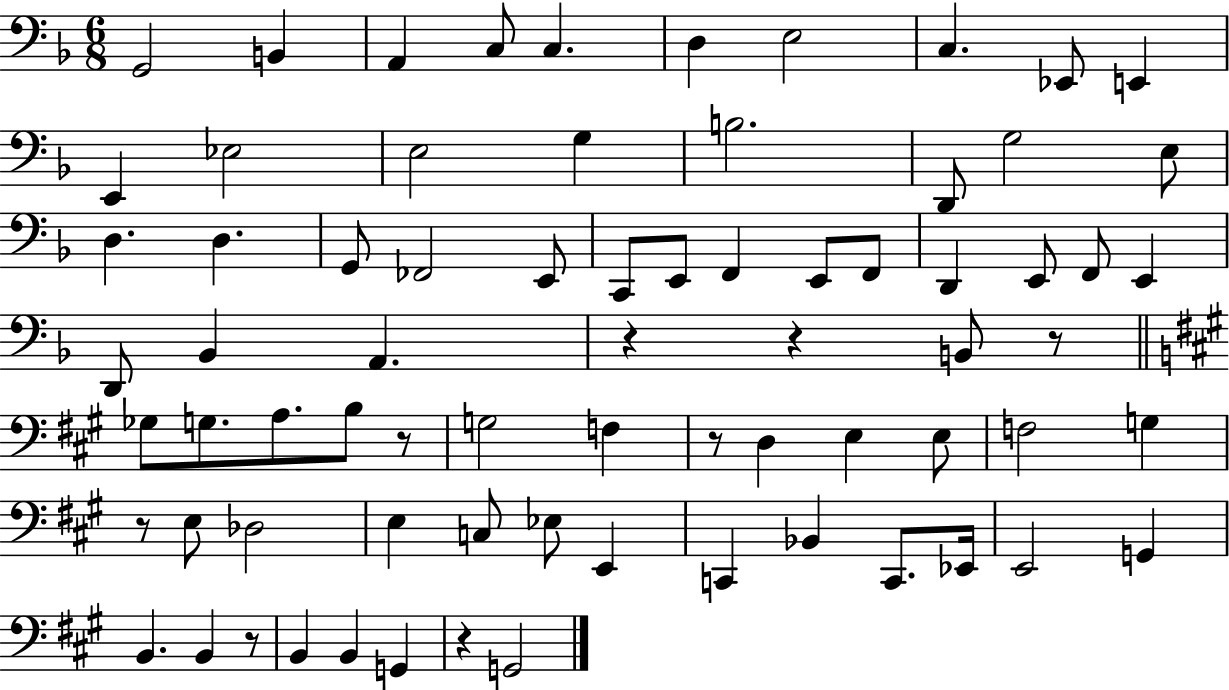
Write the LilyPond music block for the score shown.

{
  \clef bass
  \numericTimeSignature
  \time 6/8
  \key f \major
  g,2 b,4 | a,4 c8 c4. | d4 e2 | c4. ees,8 e,4 | \break e,4 ees2 | e2 g4 | b2. | d,8 g2 e8 | \break d4. d4. | g,8 fes,2 e,8 | c,8 e,8 f,4 e,8 f,8 | d,4 e,8 f,8 e,4 | \break d,8 bes,4 a,4. | r4 r4 b,8 r8 | \bar "||" \break \key a \major ges8 g8. a8. b8 r8 | g2 f4 | r8 d4 e4 e8 | f2 g4 | \break r8 e8 des2 | e4 c8 ees8 e,4 | c,4 bes,4 c,8. ees,16 | e,2 g,4 | \break b,4. b,4 r8 | b,4 b,4 g,4 | r4 g,2 | \bar "|."
}